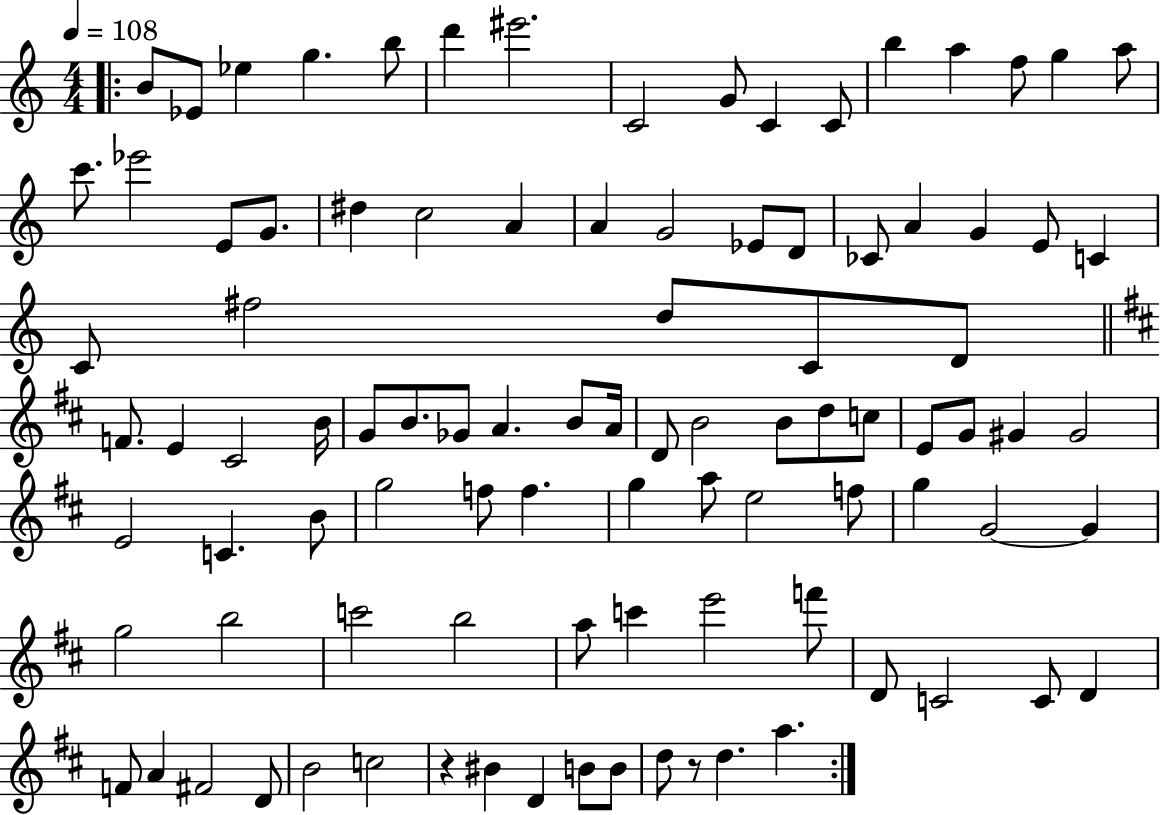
B4/e Eb4/e Eb5/q G5/q. B5/e D6/q E#6/h. C4/h G4/e C4/q C4/e B5/q A5/q F5/e G5/q A5/e C6/e. Eb6/h E4/e G4/e. D#5/q C5/h A4/q A4/q G4/h Eb4/e D4/e Cb4/e A4/q G4/q E4/e C4/q C4/e F#5/h D5/e C4/e D4/e F4/e. E4/q C#4/h B4/s G4/e B4/e. Gb4/e A4/q. B4/e A4/s D4/e B4/h B4/e D5/e C5/e E4/e G4/e G#4/q G#4/h E4/h C4/q. B4/e G5/h F5/e F5/q. G5/q A5/e E5/h F5/e G5/q G4/h G4/q G5/h B5/h C6/h B5/h A5/e C6/q E6/h F6/e D4/e C4/h C4/e D4/q F4/e A4/q F#4/h D4/e B4/h C5/h R/q B#4/q D4/q B4/e B4/e D5/e R/e D5/q. A5/q.